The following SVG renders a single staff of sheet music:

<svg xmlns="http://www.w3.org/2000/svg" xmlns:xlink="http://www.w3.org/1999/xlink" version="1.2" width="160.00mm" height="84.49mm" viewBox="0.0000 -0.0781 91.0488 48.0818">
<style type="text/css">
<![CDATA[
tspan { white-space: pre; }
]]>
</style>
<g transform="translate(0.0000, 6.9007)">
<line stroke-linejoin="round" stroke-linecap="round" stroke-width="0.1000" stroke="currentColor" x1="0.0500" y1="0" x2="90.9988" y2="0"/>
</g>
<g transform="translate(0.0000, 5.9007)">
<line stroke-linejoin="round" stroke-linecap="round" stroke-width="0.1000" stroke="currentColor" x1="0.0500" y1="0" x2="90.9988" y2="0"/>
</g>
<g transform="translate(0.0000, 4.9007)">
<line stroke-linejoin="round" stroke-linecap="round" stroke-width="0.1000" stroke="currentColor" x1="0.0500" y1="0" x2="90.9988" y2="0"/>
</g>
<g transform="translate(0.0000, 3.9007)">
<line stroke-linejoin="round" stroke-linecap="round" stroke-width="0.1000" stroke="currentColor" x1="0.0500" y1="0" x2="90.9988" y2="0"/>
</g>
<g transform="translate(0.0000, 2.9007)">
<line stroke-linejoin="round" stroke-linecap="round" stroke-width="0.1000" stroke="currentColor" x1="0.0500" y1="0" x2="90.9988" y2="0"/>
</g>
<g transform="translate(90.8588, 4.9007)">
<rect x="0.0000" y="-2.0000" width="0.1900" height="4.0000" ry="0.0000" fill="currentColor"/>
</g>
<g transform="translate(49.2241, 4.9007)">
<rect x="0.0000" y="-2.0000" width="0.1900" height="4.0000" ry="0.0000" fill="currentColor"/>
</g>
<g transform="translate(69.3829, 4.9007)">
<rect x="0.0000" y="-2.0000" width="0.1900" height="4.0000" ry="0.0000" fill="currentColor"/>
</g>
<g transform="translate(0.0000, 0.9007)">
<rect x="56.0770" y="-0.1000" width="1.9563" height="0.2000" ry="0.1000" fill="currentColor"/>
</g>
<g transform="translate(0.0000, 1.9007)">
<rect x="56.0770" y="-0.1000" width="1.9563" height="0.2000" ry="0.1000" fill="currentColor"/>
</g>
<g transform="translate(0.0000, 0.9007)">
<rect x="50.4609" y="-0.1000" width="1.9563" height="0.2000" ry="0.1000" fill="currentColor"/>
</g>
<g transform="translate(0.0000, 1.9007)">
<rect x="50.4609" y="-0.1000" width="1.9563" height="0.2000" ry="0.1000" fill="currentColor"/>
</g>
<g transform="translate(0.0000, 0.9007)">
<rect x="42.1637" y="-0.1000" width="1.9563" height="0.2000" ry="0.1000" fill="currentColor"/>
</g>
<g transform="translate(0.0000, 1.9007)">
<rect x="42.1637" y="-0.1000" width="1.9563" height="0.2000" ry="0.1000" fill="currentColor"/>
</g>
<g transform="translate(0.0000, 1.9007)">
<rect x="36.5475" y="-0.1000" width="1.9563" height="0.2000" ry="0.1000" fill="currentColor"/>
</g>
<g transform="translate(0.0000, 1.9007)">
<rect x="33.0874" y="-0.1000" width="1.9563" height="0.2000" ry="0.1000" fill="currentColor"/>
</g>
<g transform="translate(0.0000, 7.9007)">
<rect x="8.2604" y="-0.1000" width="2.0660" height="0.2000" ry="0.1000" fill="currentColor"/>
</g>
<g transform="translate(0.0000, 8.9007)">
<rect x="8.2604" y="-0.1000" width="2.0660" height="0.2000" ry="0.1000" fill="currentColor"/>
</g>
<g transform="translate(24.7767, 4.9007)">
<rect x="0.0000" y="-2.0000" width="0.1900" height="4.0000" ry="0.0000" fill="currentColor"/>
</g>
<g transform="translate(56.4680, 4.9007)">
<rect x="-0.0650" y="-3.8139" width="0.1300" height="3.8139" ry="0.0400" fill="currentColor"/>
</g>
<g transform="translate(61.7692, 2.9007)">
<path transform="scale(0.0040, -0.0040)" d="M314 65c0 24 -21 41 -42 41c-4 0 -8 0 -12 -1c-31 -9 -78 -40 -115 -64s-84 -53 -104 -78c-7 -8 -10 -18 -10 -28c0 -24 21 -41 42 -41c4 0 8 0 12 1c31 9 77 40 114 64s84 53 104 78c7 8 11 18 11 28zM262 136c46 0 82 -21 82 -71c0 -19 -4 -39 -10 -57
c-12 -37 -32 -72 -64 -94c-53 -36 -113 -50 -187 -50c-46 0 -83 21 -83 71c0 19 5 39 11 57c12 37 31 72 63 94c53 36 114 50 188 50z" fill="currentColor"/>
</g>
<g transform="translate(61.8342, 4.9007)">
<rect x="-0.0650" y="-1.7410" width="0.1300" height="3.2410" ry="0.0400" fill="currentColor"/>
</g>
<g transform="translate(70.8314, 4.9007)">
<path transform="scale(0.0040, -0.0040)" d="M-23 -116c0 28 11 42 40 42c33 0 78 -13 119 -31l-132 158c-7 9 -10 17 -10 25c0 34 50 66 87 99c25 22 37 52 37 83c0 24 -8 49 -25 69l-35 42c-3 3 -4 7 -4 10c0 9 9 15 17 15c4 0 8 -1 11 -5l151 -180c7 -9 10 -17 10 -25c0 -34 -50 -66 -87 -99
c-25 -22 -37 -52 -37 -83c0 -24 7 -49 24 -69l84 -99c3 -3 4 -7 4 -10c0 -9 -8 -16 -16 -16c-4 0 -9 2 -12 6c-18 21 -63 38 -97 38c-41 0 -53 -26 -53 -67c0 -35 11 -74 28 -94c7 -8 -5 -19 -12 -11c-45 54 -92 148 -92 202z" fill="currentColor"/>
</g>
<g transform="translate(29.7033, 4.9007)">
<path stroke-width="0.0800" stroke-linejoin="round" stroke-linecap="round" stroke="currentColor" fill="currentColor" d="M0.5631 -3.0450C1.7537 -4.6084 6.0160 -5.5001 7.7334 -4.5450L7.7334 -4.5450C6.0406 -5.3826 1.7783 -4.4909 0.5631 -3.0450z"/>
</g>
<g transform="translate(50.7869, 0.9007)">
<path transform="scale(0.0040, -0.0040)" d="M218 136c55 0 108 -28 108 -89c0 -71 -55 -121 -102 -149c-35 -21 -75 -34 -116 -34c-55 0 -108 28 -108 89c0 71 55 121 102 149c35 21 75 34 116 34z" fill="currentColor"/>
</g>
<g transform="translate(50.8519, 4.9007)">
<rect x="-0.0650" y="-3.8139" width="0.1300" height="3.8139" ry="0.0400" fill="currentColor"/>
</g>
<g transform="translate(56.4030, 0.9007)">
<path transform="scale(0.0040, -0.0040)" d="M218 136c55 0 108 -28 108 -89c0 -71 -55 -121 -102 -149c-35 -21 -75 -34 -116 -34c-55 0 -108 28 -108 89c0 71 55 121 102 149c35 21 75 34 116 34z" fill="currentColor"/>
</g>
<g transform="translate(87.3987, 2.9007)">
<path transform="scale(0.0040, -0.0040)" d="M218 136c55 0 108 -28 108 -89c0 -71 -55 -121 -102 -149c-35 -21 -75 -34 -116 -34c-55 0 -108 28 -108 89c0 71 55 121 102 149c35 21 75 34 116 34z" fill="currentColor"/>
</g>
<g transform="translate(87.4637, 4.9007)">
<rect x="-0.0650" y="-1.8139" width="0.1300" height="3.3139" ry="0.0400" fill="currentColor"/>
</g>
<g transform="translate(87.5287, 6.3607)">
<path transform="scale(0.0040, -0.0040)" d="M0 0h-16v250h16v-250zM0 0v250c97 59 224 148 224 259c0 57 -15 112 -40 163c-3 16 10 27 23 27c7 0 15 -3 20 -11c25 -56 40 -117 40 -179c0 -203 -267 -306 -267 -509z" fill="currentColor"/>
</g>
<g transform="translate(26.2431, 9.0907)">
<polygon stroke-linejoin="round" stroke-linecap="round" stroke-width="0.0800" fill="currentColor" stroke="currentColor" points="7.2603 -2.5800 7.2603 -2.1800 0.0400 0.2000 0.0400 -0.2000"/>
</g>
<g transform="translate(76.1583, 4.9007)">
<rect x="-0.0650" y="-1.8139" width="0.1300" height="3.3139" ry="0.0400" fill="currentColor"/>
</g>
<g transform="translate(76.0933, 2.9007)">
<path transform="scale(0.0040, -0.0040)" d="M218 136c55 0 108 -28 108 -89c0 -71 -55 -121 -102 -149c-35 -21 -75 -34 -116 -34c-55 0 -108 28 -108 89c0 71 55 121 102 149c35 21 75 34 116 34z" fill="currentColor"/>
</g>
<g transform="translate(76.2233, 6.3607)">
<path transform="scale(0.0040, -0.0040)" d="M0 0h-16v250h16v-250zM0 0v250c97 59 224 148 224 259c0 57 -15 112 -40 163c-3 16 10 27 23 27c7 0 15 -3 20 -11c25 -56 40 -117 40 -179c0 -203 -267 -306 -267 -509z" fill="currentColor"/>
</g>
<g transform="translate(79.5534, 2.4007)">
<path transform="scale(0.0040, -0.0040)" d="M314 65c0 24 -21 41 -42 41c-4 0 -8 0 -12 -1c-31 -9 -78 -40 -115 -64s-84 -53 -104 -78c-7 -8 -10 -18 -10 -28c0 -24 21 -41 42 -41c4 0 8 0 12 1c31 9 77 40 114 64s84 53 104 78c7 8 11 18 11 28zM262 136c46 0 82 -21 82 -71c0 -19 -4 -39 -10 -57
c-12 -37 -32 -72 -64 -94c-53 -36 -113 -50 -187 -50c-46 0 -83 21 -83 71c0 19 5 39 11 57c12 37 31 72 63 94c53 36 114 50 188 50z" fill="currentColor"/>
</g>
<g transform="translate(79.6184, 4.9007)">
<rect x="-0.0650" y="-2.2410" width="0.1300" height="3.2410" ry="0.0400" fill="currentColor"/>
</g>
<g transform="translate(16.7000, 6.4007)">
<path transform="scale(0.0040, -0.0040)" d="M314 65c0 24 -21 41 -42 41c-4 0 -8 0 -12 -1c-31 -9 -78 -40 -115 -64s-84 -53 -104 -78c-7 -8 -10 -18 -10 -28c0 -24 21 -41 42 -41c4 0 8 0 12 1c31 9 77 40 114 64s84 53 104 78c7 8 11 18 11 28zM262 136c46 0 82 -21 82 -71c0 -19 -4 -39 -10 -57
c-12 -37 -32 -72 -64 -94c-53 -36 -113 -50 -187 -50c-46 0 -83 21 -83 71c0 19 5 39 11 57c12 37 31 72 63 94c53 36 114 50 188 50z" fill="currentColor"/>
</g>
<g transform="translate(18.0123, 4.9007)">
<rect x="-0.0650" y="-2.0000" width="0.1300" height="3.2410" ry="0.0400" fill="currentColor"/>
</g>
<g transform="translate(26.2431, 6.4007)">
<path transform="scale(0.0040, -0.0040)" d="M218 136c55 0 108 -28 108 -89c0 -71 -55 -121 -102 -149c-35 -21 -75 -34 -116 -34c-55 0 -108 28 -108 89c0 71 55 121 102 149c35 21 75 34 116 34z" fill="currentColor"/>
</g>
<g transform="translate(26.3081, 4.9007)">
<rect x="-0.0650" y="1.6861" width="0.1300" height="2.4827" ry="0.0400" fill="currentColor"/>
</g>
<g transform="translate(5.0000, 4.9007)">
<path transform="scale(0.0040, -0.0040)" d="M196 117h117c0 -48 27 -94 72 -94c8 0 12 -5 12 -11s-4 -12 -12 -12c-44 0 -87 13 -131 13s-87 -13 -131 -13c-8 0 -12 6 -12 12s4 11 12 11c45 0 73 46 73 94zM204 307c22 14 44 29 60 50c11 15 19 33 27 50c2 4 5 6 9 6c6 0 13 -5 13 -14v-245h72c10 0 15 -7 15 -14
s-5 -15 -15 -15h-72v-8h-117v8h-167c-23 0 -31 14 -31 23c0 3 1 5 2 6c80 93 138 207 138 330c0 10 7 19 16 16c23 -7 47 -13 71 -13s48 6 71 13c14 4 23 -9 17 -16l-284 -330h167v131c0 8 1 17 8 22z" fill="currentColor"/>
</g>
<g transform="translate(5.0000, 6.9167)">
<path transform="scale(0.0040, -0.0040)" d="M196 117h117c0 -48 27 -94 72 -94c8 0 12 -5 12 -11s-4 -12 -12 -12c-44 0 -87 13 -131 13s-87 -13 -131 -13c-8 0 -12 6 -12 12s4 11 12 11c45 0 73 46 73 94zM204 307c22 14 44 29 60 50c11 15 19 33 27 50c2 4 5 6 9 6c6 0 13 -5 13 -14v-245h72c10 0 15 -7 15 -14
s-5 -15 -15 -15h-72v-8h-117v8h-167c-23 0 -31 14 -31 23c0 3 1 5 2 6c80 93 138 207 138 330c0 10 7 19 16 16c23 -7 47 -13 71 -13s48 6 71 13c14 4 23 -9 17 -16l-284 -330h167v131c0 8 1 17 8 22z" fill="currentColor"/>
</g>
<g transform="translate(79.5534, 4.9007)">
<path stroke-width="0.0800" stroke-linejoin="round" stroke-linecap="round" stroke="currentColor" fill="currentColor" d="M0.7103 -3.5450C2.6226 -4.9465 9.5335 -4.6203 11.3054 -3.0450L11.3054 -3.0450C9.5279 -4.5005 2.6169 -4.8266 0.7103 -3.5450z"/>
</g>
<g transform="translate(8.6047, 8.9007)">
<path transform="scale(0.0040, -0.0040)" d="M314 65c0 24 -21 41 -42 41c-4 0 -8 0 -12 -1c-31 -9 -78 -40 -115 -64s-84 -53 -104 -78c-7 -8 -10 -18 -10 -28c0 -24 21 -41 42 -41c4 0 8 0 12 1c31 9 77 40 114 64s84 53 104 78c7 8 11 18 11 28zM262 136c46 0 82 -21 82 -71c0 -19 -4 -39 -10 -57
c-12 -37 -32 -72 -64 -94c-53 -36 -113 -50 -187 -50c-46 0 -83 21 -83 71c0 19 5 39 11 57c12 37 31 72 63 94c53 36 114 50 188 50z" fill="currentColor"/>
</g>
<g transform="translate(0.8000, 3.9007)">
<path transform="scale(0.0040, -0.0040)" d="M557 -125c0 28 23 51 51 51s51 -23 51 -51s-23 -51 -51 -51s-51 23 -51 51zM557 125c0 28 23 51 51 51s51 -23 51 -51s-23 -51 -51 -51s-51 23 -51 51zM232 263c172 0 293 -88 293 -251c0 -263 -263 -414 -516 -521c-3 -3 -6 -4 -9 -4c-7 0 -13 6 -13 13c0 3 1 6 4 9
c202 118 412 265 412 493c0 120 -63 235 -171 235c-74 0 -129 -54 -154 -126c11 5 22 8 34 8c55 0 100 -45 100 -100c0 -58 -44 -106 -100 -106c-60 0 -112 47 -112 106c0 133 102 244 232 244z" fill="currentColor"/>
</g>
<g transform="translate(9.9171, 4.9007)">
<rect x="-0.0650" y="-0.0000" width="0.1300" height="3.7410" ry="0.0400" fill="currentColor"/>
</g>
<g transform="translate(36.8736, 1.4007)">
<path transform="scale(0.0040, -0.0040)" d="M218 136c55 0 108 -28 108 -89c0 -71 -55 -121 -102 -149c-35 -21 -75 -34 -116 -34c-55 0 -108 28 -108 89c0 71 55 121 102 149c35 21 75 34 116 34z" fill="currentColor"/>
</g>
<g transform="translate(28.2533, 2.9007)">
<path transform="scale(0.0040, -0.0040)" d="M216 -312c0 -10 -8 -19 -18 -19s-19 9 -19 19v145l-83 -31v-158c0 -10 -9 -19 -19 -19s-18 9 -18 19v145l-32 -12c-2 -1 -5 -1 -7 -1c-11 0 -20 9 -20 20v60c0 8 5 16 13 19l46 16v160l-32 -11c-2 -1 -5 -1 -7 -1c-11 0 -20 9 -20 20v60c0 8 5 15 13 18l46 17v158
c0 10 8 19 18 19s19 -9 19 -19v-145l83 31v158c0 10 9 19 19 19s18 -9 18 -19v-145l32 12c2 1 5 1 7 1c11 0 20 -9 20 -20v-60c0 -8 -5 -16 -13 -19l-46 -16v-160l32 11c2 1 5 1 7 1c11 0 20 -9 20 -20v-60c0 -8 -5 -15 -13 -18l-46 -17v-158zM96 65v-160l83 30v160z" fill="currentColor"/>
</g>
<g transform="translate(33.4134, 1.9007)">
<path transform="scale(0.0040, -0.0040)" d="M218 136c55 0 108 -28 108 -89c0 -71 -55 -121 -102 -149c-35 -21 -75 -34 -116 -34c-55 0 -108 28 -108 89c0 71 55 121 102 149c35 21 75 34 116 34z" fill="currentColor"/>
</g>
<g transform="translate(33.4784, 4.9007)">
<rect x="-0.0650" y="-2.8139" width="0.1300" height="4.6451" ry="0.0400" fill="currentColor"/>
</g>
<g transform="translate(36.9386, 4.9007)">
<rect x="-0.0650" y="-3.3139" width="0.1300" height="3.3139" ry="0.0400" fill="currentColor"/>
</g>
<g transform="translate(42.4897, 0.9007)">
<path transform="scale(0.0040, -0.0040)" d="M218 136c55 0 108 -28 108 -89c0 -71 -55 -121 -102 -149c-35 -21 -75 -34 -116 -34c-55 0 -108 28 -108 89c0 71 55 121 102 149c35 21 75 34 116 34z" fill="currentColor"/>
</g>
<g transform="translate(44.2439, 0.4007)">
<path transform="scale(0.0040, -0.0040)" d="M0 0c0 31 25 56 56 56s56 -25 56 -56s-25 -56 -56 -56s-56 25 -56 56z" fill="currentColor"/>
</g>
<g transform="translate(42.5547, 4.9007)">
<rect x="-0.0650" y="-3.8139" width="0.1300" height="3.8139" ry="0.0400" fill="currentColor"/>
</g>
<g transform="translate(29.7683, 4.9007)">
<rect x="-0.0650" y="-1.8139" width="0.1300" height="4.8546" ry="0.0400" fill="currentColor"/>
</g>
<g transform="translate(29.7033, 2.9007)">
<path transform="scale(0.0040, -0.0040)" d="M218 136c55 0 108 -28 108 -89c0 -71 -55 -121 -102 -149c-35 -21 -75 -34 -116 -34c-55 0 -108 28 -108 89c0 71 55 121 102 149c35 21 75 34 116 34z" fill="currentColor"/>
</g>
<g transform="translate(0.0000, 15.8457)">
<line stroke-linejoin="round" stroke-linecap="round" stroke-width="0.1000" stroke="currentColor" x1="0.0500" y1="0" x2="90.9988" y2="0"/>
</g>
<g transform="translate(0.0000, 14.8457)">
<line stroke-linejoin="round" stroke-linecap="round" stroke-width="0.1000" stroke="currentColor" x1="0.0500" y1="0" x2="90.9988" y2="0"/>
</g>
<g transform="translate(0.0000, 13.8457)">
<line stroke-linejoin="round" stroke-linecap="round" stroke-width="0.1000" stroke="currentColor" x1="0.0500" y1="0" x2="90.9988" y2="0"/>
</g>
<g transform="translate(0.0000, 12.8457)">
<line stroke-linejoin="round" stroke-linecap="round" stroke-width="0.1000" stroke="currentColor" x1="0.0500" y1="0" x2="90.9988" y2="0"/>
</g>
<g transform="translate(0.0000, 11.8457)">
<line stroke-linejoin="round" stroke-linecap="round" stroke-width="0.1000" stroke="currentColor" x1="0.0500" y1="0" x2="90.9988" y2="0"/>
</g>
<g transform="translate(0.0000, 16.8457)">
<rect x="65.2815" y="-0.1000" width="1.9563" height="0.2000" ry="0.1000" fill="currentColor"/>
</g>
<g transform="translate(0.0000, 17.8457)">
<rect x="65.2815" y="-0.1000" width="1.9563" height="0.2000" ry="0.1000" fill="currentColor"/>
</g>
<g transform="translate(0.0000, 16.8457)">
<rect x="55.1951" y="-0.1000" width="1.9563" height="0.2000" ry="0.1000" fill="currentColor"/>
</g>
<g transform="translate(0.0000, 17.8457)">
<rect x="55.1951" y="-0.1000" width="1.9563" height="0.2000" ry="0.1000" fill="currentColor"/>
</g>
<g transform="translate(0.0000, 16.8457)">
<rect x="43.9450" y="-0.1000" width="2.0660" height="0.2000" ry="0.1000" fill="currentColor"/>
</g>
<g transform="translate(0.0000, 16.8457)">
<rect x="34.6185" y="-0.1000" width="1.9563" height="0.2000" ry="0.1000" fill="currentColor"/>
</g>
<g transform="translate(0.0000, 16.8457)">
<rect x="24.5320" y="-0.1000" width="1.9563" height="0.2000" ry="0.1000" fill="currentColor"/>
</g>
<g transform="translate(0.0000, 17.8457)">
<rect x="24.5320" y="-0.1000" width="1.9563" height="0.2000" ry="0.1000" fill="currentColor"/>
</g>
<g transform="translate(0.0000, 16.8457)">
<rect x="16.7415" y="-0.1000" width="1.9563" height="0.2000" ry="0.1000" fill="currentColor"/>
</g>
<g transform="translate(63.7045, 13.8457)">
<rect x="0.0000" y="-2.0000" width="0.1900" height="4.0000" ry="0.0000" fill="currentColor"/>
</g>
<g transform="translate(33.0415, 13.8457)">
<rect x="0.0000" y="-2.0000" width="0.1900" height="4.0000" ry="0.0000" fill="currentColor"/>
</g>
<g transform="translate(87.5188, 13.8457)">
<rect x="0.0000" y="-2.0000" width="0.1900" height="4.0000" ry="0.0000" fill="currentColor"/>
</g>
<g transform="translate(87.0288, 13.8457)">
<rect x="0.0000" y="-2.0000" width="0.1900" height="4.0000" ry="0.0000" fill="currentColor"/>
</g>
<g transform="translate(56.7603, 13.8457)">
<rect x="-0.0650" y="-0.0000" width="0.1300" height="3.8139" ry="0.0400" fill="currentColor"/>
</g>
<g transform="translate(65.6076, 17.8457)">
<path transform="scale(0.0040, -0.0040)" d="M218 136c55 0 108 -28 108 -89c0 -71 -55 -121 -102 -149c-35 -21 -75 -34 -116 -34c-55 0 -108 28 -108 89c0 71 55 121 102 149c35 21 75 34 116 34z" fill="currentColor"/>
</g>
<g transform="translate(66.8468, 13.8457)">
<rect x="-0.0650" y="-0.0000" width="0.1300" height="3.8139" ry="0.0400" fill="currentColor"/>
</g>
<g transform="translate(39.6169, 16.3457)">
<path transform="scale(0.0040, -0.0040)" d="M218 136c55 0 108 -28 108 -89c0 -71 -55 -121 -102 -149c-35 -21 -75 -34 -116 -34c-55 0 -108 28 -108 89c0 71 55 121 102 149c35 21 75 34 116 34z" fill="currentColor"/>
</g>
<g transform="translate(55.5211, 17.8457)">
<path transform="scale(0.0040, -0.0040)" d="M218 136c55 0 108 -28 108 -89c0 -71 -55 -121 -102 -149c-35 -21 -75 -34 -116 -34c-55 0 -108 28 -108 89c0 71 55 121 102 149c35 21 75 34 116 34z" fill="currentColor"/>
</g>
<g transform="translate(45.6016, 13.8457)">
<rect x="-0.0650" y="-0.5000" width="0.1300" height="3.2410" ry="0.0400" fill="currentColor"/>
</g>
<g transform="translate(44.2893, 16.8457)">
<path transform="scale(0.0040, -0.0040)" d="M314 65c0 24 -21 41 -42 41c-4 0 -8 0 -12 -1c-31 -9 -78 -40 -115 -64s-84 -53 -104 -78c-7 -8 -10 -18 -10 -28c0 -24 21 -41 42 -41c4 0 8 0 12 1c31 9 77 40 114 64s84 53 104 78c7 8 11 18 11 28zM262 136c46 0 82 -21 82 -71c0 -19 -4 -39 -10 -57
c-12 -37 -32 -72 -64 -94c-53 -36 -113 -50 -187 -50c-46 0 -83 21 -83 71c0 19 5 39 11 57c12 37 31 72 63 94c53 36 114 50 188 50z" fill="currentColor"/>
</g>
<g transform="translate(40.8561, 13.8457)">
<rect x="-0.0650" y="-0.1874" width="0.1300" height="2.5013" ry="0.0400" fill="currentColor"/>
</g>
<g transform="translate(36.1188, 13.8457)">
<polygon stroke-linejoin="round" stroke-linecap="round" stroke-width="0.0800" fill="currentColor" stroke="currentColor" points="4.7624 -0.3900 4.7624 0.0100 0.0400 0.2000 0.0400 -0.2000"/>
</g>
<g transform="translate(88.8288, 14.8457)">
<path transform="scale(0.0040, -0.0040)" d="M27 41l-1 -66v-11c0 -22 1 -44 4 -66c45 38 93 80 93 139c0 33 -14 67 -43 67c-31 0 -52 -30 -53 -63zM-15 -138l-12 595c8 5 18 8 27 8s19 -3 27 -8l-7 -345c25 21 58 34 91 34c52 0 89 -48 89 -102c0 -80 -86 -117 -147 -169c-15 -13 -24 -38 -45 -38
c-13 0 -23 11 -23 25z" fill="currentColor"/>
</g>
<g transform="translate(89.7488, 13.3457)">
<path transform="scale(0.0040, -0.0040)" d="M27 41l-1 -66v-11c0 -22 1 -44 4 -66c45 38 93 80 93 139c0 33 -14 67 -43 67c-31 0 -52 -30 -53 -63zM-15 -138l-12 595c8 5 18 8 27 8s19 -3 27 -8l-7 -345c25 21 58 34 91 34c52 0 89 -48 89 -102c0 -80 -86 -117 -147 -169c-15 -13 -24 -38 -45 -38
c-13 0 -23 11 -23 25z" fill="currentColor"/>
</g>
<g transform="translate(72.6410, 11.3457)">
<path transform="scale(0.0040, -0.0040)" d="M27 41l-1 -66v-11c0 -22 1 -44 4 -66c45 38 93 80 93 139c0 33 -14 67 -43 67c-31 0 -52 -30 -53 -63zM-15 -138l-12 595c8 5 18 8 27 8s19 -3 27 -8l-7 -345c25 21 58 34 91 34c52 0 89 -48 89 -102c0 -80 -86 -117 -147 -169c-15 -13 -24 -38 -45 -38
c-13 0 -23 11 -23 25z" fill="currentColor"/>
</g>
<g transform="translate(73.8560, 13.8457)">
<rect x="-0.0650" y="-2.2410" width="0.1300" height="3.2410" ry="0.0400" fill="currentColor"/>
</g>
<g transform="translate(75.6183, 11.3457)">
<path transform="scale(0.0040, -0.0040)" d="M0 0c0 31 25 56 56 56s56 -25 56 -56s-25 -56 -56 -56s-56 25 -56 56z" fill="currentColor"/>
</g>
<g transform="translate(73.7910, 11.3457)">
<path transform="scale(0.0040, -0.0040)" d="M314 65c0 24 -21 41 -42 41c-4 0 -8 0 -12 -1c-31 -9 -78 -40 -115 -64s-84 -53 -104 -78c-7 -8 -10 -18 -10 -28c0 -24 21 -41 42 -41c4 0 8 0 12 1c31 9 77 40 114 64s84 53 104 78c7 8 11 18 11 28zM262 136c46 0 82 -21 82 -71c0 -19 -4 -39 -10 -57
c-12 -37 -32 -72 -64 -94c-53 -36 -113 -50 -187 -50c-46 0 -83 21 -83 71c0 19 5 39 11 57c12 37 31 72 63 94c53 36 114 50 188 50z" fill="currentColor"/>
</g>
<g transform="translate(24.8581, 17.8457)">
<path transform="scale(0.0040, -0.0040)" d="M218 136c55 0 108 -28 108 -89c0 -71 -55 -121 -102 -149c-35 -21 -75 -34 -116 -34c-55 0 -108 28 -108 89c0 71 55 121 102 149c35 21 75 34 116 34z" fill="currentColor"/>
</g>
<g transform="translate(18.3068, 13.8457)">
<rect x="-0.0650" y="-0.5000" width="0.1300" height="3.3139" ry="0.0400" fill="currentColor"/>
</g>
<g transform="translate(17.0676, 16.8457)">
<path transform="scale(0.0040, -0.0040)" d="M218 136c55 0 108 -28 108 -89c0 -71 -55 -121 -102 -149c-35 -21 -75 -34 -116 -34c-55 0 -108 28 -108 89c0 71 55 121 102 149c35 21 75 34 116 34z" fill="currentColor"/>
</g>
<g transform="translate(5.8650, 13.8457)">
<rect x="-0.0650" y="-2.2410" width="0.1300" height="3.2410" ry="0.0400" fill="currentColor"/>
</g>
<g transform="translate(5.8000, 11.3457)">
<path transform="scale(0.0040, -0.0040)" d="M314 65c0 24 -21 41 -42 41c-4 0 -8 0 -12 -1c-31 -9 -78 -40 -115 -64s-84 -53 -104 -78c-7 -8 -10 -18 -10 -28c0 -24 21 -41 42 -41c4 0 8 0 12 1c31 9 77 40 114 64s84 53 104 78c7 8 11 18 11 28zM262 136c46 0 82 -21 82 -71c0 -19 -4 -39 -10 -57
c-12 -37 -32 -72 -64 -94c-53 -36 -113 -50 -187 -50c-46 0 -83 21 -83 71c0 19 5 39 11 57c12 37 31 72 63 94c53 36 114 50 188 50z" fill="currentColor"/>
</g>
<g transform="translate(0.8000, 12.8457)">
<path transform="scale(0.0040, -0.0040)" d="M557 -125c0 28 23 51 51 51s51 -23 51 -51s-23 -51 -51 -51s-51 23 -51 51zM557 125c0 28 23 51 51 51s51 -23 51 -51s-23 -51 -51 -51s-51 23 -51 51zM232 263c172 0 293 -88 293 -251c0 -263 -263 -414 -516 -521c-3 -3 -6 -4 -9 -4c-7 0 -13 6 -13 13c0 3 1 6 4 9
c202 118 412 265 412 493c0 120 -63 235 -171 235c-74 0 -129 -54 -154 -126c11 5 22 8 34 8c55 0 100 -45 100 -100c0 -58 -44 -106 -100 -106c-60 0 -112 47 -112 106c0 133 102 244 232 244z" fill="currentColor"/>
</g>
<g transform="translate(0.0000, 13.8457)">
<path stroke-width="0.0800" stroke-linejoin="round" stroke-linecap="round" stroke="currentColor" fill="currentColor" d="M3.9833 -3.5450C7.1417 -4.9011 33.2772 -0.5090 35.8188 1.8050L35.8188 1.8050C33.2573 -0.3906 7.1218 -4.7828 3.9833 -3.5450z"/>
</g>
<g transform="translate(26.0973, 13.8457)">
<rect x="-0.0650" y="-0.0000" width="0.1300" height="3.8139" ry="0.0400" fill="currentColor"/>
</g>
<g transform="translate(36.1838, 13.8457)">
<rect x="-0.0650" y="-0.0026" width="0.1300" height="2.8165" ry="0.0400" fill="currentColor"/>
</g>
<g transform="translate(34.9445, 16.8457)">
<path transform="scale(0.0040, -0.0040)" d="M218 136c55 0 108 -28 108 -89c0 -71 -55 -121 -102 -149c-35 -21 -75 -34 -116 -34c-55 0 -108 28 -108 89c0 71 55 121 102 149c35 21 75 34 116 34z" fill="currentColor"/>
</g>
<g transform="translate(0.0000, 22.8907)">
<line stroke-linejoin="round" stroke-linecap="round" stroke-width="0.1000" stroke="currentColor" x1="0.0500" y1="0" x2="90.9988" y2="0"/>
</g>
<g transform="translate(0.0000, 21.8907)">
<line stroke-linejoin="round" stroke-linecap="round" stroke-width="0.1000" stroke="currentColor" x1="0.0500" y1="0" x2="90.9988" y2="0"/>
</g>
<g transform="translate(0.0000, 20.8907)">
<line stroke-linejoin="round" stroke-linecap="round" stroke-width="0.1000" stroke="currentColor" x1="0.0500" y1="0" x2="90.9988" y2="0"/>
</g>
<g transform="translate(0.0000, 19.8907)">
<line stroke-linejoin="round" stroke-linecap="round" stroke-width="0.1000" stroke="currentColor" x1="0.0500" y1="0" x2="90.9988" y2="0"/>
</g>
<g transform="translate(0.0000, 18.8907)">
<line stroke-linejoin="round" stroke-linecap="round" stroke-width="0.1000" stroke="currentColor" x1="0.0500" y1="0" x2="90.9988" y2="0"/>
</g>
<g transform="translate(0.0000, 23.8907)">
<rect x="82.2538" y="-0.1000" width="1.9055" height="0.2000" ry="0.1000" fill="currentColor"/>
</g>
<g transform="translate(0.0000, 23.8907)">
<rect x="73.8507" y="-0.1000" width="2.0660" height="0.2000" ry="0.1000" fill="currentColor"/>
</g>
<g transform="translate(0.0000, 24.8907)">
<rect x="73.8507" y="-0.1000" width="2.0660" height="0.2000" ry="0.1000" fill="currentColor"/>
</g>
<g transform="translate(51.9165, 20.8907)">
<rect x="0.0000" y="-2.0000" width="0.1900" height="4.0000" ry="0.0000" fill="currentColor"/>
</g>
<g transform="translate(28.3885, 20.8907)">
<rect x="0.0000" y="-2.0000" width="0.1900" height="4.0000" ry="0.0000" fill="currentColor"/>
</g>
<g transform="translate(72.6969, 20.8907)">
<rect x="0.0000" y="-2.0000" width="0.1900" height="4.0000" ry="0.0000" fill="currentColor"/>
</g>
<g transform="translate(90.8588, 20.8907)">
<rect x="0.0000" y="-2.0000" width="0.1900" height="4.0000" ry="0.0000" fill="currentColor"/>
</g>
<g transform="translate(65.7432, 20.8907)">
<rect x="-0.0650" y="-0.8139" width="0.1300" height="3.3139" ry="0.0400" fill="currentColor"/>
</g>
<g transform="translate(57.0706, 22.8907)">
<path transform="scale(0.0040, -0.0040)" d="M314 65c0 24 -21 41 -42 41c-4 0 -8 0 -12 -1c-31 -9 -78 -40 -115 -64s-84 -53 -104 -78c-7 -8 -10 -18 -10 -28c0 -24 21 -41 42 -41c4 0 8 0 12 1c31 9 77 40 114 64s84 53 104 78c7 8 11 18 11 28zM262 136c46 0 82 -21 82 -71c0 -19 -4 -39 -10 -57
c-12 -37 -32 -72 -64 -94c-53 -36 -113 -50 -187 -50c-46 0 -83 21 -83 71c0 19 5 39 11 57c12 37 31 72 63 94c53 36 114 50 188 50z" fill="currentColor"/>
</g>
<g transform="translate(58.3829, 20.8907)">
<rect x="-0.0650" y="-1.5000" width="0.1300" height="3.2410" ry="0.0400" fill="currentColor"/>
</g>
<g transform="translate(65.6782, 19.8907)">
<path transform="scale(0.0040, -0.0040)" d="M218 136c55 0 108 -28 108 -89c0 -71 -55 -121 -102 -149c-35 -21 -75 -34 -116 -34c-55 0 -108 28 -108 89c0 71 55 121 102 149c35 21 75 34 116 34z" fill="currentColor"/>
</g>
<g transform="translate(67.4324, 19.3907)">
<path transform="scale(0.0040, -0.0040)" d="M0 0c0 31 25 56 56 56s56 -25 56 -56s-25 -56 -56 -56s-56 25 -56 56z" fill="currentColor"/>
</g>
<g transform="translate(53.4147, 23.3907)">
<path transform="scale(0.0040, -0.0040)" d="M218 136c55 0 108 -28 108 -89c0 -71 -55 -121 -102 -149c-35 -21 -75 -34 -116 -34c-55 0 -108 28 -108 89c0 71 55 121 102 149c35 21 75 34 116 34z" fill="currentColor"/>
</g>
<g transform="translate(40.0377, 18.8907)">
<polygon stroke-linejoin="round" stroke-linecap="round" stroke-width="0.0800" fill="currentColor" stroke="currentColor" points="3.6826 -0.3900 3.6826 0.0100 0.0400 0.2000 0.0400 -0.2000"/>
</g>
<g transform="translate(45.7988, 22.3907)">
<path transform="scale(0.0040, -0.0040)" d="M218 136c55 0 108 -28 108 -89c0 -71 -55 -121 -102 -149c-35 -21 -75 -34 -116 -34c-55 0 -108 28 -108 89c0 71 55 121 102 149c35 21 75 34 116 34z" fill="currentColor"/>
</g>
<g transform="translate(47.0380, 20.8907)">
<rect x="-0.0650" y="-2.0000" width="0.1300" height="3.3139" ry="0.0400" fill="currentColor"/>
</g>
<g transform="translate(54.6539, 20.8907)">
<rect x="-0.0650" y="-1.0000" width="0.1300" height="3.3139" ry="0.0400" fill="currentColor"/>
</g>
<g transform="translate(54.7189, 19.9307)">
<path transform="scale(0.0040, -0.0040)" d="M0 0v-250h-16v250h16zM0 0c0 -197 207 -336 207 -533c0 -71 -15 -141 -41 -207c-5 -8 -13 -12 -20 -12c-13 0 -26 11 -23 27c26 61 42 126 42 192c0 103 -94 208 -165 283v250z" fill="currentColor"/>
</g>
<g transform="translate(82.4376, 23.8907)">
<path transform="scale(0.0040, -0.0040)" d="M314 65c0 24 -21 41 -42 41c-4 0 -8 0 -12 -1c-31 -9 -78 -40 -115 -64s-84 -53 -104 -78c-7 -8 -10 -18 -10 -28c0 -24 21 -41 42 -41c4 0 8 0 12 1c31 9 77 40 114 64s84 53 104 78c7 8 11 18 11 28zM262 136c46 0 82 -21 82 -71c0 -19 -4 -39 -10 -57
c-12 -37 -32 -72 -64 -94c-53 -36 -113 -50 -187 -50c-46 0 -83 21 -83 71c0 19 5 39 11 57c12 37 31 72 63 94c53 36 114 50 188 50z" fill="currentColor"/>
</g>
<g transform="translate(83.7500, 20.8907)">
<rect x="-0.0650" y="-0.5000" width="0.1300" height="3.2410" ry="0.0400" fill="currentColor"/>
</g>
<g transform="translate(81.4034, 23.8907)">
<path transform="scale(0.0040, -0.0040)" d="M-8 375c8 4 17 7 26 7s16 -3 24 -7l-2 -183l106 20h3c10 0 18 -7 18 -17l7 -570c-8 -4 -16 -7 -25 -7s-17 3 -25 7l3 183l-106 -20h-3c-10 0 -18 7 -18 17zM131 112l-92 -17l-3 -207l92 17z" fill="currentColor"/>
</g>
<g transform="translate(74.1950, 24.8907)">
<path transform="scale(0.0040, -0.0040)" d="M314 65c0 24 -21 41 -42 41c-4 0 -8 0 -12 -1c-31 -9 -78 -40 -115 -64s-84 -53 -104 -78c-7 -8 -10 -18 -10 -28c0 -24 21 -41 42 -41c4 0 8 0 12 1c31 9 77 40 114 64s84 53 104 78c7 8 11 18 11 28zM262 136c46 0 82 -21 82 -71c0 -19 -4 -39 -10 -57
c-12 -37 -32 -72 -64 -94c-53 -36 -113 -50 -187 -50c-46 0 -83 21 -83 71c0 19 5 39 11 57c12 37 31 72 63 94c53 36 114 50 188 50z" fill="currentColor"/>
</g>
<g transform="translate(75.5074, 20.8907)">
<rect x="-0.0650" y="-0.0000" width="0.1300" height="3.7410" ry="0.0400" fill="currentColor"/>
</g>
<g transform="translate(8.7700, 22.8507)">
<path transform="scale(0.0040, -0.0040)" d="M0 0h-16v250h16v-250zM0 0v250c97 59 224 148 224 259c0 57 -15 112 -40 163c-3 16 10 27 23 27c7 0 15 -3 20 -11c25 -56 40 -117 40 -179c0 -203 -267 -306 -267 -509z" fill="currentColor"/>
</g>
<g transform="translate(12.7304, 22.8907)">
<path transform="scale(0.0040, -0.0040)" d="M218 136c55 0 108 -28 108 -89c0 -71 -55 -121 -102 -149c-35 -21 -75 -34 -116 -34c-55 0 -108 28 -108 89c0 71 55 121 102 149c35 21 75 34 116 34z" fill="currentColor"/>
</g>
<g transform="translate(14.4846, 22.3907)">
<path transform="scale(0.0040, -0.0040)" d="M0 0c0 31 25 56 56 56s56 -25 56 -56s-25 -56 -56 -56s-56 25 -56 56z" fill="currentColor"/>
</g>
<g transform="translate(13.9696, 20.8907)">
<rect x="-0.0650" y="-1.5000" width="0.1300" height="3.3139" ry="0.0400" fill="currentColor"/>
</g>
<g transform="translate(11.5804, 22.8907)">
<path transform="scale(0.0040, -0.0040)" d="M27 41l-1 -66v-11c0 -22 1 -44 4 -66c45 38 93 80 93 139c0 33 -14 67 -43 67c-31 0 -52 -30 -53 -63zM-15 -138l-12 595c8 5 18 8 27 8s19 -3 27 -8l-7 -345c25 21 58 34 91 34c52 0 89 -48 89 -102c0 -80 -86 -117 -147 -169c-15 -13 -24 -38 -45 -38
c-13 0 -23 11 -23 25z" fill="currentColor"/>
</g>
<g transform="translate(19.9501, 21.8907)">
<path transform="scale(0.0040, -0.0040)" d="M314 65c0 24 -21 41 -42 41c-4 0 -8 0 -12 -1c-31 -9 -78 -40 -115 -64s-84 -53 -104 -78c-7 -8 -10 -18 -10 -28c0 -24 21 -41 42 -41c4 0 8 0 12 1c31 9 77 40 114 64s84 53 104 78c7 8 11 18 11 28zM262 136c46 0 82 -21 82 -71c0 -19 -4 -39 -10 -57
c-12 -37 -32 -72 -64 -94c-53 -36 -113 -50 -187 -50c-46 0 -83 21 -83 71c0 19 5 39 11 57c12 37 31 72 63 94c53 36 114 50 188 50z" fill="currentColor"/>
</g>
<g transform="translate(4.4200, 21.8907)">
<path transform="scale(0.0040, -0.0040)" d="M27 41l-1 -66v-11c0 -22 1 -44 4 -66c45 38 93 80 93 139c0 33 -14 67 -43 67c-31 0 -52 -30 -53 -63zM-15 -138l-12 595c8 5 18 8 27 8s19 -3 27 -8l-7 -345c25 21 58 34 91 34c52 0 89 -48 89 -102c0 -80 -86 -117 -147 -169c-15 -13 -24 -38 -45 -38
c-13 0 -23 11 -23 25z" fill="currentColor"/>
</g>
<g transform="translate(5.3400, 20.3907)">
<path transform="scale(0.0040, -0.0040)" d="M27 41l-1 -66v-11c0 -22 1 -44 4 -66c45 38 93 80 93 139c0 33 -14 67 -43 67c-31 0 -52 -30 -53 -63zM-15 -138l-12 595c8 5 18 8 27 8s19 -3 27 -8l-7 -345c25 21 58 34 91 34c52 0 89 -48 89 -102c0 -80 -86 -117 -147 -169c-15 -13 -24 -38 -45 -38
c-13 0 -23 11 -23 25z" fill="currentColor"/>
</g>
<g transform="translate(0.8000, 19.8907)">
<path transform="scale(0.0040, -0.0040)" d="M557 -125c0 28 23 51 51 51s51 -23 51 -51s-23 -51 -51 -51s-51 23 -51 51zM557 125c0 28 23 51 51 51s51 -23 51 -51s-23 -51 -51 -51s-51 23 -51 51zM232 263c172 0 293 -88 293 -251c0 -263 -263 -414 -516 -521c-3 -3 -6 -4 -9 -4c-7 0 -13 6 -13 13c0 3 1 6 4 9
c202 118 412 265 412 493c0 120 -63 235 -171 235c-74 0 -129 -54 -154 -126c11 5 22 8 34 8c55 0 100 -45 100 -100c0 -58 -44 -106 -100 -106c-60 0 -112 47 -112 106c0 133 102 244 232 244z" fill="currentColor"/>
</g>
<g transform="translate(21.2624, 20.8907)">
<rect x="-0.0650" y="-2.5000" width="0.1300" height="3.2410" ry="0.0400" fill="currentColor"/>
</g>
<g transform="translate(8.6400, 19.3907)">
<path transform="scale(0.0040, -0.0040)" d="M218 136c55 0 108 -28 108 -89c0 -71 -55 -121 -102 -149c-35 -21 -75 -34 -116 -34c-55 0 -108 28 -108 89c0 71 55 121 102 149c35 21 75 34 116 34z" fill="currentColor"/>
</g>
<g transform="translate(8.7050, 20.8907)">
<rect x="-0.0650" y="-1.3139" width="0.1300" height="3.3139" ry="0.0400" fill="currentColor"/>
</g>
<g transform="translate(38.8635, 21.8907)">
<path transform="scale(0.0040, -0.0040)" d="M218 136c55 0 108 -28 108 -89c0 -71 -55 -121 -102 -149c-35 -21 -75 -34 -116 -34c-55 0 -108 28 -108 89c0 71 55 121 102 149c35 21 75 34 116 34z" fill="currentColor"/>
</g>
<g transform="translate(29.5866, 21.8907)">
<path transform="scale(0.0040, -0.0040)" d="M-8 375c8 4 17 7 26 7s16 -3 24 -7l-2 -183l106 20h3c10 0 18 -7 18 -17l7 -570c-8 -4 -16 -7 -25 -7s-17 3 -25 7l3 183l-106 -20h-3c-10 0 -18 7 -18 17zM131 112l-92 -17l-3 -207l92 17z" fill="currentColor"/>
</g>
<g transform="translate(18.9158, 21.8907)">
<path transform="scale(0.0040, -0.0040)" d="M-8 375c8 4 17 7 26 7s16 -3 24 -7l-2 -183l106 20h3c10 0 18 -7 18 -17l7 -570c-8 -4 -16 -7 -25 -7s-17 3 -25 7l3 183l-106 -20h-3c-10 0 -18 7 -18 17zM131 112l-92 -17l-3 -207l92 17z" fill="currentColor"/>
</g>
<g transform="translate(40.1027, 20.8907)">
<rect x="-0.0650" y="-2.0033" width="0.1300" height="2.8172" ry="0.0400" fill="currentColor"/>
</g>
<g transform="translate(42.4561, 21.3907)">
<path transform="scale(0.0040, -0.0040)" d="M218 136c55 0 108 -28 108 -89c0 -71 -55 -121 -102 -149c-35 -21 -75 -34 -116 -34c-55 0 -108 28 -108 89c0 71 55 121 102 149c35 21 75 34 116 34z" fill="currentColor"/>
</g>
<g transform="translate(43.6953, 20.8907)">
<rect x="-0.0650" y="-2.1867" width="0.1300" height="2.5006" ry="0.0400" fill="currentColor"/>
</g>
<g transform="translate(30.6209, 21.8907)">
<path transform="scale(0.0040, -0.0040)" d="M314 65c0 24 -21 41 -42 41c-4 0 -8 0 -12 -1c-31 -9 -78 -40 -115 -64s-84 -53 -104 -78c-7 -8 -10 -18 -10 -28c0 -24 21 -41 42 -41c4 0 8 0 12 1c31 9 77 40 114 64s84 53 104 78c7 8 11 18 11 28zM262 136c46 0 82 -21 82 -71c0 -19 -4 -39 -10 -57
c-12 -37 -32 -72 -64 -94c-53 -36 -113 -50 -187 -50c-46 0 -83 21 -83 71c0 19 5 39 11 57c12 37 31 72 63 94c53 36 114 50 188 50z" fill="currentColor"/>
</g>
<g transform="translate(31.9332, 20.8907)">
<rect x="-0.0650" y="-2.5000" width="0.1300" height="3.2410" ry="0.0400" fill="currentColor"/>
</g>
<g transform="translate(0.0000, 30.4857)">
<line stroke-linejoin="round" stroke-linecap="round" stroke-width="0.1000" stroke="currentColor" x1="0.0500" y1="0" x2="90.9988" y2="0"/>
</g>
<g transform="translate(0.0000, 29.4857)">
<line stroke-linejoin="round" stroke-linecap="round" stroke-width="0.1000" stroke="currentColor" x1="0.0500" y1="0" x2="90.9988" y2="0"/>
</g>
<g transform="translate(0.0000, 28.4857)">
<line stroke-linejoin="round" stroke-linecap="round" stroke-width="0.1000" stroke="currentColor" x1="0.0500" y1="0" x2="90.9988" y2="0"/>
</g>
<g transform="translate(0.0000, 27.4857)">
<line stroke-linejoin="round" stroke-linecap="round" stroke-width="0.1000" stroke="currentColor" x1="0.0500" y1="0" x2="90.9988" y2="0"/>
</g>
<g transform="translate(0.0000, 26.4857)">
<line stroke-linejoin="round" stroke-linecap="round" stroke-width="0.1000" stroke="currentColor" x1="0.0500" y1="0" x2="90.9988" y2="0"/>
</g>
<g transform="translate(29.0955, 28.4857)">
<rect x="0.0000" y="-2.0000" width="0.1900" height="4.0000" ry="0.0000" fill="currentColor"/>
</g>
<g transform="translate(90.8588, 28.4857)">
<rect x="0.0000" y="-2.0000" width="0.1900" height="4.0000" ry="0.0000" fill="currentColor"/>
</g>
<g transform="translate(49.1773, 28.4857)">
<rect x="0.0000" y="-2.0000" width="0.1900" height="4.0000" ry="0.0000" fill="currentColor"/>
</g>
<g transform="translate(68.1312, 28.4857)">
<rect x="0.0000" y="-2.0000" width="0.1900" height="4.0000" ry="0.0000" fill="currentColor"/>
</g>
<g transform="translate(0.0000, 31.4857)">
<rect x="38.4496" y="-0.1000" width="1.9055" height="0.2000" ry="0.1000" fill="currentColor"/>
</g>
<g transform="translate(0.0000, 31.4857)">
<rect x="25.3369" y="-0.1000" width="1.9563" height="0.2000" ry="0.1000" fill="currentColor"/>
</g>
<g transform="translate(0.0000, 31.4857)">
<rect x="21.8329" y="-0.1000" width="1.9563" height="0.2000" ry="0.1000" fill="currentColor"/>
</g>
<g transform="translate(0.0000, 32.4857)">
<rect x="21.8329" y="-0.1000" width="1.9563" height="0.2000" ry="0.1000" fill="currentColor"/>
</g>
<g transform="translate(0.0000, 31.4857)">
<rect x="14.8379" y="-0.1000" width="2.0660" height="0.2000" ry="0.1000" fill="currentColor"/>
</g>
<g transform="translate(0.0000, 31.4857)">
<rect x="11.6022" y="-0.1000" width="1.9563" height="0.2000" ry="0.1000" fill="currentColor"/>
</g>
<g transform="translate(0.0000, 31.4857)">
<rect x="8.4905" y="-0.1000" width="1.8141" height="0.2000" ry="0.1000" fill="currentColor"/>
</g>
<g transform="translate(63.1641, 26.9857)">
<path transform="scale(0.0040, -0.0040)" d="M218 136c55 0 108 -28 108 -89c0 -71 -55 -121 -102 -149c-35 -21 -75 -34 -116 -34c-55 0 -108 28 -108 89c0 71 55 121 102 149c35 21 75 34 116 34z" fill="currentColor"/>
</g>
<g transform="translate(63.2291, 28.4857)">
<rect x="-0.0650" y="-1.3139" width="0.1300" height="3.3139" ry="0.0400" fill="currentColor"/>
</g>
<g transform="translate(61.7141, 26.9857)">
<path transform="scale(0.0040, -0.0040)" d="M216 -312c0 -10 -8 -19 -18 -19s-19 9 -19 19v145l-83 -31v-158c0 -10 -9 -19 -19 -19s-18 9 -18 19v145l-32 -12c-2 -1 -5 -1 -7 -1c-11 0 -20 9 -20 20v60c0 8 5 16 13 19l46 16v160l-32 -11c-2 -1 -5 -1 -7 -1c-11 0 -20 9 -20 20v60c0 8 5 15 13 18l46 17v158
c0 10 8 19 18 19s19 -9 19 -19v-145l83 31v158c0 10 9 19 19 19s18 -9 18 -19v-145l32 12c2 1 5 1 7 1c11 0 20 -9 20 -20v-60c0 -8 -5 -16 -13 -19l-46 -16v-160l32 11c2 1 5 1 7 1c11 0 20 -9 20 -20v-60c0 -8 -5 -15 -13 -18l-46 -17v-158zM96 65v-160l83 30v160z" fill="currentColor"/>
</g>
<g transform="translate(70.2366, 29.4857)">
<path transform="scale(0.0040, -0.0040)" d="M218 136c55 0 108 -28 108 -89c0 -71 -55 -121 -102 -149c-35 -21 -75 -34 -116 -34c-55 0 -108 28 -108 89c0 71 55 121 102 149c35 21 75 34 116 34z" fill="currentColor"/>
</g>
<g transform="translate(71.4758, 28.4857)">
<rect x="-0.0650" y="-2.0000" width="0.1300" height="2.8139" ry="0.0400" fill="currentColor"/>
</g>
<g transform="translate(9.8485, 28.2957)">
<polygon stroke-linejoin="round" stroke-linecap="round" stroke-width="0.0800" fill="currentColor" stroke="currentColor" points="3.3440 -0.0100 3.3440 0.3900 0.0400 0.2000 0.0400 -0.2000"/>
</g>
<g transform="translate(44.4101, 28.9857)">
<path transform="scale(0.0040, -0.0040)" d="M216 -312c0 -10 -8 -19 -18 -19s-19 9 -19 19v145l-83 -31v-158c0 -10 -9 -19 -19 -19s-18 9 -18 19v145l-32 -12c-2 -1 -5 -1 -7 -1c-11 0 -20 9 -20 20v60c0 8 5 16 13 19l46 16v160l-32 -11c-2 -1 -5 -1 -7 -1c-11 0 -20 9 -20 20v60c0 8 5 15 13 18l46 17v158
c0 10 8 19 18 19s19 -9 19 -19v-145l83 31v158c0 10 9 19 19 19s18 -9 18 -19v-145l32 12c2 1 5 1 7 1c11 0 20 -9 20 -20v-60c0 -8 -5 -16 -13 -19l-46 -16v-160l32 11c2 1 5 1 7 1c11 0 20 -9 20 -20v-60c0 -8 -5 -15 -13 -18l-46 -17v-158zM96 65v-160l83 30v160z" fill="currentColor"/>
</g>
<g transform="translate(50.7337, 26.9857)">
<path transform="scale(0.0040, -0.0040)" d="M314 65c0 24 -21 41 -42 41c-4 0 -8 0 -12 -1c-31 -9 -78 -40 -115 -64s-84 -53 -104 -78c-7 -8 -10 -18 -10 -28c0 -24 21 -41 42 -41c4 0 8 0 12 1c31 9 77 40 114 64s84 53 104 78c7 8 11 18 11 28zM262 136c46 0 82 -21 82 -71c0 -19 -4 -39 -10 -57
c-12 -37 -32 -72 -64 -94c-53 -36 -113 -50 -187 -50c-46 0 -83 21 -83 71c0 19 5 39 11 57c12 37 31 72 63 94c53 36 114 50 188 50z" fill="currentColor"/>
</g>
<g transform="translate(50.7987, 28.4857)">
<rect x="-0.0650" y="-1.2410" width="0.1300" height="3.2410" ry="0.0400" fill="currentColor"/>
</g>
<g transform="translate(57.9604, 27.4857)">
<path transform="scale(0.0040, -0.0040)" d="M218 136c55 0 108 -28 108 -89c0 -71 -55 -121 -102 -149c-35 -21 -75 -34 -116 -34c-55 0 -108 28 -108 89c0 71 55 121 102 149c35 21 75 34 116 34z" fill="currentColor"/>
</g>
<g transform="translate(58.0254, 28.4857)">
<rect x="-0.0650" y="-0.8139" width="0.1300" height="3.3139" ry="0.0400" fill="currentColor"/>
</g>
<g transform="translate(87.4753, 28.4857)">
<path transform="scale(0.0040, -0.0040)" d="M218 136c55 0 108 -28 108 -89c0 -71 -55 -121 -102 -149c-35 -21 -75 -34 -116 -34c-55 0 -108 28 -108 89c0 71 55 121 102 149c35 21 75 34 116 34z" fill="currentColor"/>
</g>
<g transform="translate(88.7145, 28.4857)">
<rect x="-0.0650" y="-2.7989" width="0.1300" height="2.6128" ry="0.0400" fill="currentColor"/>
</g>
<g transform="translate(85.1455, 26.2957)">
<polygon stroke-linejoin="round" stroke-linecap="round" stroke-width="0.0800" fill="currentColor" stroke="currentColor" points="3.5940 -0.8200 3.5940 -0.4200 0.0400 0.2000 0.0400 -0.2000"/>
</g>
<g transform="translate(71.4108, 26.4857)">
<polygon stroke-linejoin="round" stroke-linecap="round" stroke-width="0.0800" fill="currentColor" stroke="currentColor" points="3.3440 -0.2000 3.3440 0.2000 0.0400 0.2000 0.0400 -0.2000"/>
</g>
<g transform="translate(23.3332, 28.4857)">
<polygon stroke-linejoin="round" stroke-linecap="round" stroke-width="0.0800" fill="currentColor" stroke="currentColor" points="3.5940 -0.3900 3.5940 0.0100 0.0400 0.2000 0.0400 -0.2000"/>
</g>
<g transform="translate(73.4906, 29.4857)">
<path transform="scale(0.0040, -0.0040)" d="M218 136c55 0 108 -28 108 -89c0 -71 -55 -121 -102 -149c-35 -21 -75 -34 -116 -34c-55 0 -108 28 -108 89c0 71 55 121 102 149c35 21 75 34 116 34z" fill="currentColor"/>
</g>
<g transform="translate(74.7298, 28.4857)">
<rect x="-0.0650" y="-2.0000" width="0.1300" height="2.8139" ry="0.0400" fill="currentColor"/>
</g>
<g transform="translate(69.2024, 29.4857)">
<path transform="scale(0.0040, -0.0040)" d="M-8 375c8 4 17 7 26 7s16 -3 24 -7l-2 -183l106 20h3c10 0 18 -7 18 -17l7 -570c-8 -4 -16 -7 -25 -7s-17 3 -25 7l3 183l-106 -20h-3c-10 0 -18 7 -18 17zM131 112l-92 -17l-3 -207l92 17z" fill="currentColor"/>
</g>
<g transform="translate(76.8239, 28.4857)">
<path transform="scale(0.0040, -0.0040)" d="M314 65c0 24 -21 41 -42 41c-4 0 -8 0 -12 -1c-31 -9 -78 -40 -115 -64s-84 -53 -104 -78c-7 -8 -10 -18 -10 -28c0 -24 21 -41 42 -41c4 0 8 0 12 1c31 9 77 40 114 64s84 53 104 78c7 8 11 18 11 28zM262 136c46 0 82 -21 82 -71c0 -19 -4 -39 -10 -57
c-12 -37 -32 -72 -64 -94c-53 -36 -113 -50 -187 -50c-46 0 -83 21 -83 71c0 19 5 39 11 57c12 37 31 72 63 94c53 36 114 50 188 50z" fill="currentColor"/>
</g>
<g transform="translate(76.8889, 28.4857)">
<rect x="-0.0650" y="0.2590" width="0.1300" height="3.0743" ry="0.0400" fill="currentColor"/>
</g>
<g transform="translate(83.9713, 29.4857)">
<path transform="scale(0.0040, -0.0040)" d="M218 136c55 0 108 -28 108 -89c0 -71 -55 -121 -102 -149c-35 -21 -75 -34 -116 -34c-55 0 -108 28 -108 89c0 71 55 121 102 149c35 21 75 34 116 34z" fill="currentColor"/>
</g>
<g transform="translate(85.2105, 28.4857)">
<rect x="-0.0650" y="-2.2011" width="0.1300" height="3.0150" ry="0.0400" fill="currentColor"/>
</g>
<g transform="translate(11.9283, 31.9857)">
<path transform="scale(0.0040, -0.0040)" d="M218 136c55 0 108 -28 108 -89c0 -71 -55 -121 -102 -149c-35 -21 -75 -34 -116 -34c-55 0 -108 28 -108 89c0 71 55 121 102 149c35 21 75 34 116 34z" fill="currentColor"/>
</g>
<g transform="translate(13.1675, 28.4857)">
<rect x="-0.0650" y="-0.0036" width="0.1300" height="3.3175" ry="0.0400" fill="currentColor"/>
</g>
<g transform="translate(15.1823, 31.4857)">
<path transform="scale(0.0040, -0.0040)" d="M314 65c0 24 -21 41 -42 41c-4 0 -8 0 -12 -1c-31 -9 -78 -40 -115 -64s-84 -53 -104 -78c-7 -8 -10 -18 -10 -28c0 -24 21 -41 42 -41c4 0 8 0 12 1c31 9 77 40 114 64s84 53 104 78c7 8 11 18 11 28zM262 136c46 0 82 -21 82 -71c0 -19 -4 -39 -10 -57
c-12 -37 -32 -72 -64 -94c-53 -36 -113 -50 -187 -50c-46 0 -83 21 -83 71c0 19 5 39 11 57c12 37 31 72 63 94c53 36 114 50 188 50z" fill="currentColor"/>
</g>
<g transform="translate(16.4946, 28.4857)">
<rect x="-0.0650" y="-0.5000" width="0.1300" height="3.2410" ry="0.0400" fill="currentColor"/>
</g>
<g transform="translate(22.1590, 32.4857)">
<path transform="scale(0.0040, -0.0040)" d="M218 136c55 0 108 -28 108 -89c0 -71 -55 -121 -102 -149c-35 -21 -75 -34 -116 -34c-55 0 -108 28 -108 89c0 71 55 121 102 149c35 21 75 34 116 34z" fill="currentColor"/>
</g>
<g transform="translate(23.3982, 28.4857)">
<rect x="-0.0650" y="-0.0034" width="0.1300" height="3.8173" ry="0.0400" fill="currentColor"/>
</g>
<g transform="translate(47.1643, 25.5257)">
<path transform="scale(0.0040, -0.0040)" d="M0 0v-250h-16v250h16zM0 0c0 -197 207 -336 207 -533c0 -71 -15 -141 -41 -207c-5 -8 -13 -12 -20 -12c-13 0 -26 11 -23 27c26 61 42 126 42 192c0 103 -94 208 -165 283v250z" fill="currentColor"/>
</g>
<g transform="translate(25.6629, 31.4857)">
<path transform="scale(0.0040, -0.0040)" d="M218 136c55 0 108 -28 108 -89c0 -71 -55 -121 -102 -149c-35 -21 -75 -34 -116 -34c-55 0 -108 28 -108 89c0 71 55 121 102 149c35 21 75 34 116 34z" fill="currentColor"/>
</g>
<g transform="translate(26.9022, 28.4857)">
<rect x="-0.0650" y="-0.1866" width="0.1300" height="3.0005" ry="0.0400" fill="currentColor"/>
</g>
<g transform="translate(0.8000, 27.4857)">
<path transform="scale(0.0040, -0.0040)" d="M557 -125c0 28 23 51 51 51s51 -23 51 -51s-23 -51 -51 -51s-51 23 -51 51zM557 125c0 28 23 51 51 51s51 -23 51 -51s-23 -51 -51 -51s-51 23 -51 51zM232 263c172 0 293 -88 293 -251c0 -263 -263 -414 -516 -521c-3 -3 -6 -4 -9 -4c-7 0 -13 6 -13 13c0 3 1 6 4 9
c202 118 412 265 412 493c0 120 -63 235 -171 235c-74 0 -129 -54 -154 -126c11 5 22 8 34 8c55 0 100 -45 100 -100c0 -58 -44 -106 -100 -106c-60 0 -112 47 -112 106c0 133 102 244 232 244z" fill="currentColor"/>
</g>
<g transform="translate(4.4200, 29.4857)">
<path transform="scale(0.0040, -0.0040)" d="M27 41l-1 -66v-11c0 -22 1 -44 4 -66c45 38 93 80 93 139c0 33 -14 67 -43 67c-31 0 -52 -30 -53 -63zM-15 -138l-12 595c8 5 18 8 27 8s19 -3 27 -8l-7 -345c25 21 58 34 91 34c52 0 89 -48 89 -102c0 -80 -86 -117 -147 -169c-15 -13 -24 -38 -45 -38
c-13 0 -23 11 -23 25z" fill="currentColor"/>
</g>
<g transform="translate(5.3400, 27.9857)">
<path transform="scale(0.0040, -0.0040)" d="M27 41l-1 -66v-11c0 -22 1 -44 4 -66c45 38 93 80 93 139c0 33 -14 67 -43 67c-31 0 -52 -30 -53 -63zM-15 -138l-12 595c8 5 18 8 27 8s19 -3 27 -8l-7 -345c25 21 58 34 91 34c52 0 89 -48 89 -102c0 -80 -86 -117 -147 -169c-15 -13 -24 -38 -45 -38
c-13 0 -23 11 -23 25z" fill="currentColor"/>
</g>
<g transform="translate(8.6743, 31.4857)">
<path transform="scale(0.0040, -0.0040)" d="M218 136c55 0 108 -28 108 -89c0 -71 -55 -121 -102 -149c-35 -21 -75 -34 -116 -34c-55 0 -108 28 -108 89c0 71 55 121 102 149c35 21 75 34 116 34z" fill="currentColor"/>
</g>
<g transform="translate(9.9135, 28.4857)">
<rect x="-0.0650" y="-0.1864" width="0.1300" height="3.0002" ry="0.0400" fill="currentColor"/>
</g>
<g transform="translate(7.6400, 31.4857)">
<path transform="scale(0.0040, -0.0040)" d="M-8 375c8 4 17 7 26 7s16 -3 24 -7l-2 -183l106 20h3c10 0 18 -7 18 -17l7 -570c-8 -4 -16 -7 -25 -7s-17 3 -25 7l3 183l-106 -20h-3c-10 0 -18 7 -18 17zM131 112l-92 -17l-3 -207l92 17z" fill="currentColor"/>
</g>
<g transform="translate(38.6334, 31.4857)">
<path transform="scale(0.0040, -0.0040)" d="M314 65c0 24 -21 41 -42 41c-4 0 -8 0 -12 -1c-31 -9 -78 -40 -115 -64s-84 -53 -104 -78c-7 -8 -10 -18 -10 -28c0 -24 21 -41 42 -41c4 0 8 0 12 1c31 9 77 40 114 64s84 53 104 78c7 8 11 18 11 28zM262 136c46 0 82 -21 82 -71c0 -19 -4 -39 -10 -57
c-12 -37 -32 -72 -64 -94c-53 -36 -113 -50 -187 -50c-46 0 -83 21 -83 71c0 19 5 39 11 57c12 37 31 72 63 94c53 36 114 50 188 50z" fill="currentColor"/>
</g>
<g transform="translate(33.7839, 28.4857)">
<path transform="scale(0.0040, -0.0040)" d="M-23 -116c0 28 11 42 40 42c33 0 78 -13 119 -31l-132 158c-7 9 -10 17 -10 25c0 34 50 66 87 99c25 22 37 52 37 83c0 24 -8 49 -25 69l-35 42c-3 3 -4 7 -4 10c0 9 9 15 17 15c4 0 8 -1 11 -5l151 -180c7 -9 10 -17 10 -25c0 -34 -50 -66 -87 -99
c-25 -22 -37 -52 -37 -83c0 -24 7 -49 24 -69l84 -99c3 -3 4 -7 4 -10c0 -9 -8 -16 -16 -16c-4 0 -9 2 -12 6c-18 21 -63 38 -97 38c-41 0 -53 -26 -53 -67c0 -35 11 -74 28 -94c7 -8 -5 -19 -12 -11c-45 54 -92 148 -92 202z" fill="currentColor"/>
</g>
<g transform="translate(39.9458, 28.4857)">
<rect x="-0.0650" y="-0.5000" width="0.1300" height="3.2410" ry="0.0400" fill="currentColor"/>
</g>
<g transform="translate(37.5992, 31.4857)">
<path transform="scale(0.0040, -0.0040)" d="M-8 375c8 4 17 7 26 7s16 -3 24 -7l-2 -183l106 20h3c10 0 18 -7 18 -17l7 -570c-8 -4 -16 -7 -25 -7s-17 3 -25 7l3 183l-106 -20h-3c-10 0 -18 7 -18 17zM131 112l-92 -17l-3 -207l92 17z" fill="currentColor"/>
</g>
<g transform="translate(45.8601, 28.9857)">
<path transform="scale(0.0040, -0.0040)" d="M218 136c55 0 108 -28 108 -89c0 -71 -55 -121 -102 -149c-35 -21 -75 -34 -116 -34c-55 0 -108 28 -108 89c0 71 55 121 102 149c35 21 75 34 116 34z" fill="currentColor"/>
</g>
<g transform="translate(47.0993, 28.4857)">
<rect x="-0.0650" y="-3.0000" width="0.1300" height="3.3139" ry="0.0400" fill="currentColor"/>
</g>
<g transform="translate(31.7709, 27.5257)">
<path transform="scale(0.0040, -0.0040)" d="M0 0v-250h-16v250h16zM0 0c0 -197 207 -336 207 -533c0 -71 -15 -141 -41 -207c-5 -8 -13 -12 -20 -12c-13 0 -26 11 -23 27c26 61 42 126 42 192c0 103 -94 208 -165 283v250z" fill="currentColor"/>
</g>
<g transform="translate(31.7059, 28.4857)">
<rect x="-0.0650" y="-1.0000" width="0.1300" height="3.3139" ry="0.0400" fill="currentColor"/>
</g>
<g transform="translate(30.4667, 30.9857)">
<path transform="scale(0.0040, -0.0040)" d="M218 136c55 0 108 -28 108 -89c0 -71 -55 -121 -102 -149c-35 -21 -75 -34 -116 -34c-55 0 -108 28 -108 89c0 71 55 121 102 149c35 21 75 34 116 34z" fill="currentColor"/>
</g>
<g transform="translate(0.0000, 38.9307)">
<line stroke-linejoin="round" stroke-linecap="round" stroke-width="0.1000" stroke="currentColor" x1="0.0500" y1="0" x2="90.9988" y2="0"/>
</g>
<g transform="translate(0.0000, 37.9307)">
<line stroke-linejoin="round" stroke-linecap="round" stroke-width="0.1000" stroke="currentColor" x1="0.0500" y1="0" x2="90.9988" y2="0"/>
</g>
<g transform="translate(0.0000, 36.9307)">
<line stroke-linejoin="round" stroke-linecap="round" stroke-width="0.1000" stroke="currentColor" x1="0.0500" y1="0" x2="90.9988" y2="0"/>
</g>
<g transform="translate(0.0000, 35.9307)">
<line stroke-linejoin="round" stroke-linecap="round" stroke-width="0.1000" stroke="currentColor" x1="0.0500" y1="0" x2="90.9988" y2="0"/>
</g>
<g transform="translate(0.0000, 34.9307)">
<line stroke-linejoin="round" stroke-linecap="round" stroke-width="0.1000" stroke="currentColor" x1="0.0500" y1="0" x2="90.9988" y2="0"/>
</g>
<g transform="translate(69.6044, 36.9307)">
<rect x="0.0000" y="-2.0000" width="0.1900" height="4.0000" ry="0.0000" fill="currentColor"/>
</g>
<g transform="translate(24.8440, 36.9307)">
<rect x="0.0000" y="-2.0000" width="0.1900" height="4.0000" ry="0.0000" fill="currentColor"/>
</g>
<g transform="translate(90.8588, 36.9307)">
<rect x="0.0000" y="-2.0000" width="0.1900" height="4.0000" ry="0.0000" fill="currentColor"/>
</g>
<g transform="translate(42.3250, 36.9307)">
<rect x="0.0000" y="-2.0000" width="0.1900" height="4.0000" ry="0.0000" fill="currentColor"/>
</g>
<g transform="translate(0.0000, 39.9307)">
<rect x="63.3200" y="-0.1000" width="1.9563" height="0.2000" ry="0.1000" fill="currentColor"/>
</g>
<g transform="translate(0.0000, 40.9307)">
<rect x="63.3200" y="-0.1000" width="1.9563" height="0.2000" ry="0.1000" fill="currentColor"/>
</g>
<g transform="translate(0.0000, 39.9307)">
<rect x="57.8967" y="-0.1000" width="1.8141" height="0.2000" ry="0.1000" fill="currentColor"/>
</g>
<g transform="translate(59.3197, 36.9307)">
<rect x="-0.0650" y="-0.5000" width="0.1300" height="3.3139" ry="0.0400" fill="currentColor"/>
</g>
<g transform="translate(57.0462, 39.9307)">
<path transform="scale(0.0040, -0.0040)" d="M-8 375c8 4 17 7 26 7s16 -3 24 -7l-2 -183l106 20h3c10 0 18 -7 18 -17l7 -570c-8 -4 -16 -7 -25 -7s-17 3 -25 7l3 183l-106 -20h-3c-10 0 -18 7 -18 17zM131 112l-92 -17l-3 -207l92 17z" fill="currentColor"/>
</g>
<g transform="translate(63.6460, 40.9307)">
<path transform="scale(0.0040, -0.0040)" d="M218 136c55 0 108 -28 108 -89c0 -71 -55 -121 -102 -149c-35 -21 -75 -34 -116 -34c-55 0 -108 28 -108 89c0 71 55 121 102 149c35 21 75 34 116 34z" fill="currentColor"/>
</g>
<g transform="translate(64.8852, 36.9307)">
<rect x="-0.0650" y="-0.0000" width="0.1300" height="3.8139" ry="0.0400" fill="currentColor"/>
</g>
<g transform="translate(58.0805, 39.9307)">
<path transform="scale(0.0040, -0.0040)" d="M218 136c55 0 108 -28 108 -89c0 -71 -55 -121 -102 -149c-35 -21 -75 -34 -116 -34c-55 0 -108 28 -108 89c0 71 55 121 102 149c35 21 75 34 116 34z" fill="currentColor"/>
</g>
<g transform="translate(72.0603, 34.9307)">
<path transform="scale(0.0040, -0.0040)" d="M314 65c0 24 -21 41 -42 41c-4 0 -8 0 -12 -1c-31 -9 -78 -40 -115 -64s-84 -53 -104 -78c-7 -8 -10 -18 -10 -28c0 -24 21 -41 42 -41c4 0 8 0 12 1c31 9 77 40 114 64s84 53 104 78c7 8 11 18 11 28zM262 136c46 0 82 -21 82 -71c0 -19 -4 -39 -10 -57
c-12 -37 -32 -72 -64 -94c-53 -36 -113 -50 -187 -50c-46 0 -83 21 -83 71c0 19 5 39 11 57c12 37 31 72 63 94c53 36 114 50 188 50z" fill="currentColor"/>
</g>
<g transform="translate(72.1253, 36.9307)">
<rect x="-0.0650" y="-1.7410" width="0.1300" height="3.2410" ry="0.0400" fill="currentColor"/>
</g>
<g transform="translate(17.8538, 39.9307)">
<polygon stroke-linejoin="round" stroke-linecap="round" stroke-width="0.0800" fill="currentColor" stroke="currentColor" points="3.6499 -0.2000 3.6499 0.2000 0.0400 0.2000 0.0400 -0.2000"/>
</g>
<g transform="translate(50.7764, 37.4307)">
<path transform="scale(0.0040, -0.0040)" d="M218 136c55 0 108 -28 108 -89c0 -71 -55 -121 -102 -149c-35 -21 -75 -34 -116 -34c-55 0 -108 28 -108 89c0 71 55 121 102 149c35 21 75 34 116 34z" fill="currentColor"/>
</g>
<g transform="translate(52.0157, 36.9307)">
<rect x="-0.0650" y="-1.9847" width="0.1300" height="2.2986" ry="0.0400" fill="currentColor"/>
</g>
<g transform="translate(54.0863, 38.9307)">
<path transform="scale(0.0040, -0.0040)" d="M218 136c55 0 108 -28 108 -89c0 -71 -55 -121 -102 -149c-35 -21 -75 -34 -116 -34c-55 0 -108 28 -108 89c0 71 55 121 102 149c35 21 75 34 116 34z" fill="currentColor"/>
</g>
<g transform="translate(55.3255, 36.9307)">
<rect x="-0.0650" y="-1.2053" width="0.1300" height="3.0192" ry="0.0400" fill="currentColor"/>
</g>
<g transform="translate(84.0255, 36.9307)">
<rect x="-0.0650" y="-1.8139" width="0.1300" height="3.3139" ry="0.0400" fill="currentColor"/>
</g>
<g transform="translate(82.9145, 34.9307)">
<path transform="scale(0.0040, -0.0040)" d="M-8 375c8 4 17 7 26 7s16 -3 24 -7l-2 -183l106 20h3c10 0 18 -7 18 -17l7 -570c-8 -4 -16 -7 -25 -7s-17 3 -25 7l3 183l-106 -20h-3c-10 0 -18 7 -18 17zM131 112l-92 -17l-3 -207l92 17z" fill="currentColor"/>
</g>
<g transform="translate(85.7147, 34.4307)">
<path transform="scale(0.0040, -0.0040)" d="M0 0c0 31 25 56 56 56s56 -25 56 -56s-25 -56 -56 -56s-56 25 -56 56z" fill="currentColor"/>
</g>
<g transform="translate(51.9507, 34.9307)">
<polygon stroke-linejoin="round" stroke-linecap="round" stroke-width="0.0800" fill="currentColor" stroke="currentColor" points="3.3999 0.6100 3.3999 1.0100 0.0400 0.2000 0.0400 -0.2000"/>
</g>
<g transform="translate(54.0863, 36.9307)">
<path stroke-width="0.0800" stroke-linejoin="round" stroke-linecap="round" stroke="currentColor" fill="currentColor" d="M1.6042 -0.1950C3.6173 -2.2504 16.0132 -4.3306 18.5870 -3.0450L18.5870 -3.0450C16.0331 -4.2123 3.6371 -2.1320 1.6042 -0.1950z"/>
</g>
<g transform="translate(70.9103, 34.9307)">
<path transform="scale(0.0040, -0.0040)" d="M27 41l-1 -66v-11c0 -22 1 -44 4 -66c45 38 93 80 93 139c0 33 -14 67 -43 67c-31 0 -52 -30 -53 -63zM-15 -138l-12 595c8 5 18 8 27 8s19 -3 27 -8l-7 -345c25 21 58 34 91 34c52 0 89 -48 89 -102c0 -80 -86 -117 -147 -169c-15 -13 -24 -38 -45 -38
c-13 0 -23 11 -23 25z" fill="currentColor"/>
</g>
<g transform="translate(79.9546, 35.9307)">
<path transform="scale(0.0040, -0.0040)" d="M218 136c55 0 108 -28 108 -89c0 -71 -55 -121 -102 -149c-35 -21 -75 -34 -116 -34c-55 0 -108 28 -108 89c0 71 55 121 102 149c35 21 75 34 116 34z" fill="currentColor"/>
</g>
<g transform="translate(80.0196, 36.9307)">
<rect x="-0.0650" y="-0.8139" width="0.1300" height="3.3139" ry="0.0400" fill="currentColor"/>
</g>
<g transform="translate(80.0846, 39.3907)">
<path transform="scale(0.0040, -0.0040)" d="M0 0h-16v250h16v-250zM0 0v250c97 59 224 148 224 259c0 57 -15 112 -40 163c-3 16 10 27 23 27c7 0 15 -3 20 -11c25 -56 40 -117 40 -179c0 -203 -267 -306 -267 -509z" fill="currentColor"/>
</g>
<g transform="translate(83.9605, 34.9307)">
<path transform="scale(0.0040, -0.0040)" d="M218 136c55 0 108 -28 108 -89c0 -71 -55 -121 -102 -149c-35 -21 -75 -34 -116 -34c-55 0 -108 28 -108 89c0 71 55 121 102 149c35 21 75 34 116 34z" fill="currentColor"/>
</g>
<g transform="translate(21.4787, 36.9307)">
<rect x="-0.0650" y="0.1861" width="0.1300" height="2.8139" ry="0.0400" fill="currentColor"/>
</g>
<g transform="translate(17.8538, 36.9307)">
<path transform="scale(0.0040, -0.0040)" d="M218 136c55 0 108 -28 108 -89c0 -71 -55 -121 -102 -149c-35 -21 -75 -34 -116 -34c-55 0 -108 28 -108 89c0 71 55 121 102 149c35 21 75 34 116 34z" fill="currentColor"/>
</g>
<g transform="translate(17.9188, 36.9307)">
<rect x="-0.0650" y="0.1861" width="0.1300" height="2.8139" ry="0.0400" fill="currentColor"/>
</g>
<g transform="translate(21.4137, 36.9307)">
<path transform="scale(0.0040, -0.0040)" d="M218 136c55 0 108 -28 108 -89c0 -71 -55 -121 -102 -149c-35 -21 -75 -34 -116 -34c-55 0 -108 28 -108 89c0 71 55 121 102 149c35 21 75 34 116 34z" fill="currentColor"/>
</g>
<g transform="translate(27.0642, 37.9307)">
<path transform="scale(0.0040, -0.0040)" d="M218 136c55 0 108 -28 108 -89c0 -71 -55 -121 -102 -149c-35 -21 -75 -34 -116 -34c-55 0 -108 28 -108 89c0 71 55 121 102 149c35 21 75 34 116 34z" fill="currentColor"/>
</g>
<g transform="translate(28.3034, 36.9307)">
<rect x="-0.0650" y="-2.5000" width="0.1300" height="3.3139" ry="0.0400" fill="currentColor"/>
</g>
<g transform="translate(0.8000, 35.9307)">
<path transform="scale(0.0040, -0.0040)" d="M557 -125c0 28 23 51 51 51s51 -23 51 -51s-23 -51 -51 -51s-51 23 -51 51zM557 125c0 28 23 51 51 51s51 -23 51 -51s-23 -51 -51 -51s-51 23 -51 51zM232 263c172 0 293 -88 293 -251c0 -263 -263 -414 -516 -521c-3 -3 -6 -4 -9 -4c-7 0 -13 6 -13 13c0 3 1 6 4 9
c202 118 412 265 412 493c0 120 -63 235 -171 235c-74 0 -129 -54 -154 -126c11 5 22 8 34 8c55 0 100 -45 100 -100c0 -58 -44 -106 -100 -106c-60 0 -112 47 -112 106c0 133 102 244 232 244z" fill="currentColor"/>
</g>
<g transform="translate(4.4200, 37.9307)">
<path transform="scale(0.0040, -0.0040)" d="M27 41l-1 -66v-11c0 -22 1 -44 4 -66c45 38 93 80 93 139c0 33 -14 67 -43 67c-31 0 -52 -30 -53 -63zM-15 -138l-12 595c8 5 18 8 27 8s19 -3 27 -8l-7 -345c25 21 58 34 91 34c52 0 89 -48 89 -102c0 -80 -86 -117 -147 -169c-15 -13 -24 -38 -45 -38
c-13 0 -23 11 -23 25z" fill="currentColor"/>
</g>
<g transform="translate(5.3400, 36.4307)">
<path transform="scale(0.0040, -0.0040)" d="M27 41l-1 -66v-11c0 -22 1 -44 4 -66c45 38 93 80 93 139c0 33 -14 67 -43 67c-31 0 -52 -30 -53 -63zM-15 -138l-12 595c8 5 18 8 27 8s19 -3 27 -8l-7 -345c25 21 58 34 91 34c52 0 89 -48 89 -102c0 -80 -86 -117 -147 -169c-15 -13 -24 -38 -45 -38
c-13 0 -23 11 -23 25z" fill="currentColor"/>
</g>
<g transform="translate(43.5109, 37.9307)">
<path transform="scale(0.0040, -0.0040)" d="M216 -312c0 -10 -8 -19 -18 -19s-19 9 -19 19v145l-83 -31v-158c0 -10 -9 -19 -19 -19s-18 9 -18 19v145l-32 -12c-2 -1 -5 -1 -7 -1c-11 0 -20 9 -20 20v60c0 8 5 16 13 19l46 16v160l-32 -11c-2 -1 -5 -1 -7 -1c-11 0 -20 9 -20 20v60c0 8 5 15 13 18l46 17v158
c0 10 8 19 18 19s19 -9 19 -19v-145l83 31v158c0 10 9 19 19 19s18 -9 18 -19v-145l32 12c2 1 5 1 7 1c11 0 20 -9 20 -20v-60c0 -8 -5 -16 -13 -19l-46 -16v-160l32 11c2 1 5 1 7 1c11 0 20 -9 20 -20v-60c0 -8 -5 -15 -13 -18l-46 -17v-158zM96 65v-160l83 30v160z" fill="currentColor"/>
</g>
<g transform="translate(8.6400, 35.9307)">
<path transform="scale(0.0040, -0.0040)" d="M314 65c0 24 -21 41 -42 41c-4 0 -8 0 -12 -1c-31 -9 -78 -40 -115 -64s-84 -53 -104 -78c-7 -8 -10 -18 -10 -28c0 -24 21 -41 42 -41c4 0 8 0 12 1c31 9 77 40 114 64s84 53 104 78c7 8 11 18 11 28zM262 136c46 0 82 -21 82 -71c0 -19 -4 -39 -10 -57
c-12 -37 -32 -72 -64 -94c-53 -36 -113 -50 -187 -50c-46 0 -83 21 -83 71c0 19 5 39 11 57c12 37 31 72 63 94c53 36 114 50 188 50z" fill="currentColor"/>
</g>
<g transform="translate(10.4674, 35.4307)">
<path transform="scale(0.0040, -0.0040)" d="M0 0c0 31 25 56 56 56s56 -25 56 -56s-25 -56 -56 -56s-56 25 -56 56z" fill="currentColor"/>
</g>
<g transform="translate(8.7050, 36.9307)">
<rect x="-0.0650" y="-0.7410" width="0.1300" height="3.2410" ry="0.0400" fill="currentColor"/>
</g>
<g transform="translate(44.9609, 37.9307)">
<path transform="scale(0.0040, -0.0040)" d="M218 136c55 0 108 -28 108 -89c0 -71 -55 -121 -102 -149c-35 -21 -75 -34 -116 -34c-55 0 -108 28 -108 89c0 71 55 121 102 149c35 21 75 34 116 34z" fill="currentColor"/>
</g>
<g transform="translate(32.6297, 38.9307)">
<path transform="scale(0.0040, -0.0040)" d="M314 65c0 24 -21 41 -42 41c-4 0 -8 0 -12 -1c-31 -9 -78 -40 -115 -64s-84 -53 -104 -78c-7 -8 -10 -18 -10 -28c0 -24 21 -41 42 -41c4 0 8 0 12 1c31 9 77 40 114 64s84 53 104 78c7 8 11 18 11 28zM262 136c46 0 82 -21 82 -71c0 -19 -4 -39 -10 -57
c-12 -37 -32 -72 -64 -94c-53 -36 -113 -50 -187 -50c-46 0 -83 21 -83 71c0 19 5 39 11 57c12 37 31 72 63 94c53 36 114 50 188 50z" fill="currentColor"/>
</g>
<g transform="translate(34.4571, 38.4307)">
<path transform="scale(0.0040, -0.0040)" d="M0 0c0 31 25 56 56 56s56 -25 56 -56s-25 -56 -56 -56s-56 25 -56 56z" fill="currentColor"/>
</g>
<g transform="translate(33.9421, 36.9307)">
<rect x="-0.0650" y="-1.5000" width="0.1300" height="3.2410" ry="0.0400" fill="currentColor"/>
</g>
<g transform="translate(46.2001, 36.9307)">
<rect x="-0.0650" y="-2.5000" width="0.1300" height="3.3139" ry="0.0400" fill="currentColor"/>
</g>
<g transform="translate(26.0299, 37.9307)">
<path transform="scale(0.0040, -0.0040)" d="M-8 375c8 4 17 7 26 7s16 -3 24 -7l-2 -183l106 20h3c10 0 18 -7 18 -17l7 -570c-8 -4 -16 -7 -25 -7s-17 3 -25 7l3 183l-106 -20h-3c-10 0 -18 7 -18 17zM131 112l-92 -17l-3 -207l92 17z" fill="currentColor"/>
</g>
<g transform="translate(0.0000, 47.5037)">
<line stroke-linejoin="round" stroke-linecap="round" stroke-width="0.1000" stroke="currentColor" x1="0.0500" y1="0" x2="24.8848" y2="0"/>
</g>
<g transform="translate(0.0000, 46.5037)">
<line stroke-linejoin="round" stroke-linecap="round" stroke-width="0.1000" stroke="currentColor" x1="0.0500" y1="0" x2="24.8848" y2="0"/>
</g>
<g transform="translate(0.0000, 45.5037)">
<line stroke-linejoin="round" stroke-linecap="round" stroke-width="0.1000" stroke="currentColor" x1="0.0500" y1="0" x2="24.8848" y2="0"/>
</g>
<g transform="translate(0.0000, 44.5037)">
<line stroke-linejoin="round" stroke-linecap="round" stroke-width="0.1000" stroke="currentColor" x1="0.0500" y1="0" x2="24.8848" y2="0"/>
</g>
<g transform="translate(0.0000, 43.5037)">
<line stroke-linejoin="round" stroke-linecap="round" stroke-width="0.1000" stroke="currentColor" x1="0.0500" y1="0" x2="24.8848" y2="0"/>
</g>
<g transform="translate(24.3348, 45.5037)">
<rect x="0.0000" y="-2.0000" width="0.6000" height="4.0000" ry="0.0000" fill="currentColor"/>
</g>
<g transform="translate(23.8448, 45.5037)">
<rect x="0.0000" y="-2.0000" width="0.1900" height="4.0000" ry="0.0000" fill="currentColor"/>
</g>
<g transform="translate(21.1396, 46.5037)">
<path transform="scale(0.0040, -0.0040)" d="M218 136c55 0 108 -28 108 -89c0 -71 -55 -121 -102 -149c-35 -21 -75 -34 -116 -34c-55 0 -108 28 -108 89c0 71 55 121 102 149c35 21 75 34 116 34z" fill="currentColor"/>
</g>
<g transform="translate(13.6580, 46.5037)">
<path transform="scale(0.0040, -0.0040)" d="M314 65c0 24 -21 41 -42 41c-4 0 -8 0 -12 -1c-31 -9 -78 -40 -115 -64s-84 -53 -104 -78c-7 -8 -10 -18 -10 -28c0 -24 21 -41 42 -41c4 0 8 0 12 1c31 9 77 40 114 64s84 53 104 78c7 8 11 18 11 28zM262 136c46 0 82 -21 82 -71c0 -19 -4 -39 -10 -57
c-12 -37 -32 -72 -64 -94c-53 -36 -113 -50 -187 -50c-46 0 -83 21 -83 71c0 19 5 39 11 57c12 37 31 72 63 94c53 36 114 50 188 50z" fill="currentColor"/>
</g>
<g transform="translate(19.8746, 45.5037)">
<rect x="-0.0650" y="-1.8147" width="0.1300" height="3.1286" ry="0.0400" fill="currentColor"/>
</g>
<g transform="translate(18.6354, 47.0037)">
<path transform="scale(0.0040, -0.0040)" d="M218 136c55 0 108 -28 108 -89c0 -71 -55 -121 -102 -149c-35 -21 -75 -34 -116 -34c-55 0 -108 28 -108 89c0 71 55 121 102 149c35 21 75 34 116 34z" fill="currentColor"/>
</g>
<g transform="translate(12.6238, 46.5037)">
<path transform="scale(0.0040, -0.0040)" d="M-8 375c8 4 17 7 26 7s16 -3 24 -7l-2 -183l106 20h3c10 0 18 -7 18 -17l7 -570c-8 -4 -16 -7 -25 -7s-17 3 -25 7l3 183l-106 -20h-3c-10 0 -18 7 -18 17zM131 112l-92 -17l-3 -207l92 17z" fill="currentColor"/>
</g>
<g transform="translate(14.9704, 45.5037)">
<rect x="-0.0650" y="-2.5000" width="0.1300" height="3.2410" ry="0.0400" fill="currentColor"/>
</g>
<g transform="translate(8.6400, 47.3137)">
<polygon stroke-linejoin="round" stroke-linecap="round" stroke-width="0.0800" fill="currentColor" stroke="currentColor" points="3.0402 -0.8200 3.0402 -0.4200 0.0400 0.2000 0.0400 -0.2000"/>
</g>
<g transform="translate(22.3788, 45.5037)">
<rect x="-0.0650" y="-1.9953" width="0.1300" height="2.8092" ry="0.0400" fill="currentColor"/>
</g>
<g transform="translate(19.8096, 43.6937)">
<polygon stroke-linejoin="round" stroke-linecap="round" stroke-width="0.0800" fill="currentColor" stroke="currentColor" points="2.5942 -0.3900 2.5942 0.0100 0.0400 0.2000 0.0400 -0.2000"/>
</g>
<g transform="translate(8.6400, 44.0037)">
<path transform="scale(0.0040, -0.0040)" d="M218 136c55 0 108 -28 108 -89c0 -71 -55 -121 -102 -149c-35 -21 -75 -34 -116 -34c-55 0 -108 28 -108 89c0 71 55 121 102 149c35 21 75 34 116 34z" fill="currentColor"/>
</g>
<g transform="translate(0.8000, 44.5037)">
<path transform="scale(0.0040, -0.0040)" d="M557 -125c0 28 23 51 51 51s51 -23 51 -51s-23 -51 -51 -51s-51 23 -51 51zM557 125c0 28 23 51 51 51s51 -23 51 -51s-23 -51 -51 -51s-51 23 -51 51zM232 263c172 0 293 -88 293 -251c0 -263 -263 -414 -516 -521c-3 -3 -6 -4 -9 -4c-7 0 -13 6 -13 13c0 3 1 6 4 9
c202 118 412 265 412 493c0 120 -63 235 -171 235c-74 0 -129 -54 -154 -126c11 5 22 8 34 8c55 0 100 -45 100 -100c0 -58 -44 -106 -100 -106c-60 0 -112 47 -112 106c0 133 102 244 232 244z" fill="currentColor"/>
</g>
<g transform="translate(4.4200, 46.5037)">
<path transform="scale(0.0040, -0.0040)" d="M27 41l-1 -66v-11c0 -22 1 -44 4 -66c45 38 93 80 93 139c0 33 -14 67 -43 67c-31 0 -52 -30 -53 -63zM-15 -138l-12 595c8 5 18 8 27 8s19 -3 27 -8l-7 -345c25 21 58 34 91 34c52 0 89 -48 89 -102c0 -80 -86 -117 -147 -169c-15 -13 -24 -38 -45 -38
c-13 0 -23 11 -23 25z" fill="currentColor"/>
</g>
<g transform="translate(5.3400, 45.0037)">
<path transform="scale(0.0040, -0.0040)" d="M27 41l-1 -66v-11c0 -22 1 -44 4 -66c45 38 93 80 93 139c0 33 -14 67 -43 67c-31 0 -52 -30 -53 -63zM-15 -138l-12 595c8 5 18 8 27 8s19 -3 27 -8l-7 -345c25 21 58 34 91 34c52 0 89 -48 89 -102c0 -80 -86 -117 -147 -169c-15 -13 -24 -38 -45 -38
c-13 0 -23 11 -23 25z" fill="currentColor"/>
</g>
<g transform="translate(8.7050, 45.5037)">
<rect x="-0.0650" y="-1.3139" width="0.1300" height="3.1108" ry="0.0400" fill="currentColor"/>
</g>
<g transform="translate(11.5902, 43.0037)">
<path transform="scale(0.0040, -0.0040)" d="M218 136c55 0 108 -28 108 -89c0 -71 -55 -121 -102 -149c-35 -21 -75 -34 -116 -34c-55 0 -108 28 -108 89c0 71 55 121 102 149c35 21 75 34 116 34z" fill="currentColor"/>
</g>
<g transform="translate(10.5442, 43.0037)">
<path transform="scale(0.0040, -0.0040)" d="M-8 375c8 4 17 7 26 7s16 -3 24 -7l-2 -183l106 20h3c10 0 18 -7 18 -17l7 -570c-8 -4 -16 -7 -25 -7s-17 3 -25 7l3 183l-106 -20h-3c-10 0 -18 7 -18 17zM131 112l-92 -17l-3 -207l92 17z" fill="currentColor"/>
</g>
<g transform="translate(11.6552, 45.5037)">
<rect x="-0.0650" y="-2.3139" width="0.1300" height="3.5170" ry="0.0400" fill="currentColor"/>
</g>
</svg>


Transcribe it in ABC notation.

X:1
T:
M:4/4
L:1/8
K:C clef=bass
C,,4 A,,4 | A,, (^A, C D2) E3 | E2 E2 A,4 | z2 A, (B,4 A, |
B,4 E,,2 C,,2 | E,,) F,, E,,4 C,,2 | C,,2 _B,6 ||
K:Bb clef=bass
G, _G,,3 =B,,4 | =B,,4 =B,, C, A,,2 | F,, G,,4 F,3 | C,,4 =E,,4 |
=E,, D,, =E,,4 C,, =E,, | F,, z2 =E,,4 ^C, | G,4 F,2 ^G,2 | =B,, =B,, D,4 =B,, D, |
F,6 D, D, | =B,,2 G,,6 | ^B,,2 C, (G,, =E,,2 C,,2 | _A,4) F, =A,3 |
G, =B, =B,,4 A,, =B,, |]